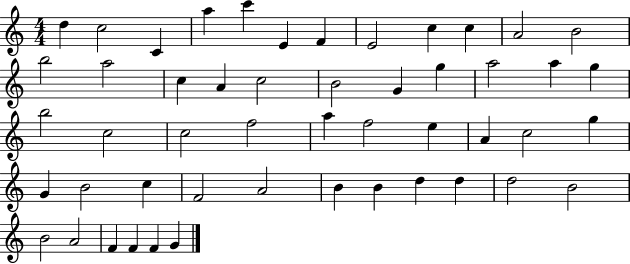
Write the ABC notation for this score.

X:1
T:
M:4/4
L:1/8
K:C
d2 c4 C2 | a2 c'2 E2 F2 | E4 c2 c2 | A4 B4 |
b4 a4 | c2 A2 c4 | B4 G2 g2 | a4 a2 g2 |
b4 c4 | c4 f4 | a2 f4 e2 | A2 c4 g2 |
G2 B4 c2 | F4 A4 | B2 B2 d2 d2 | d4 B4 |
B4 A4 | F2 F2 F2 G2 |]